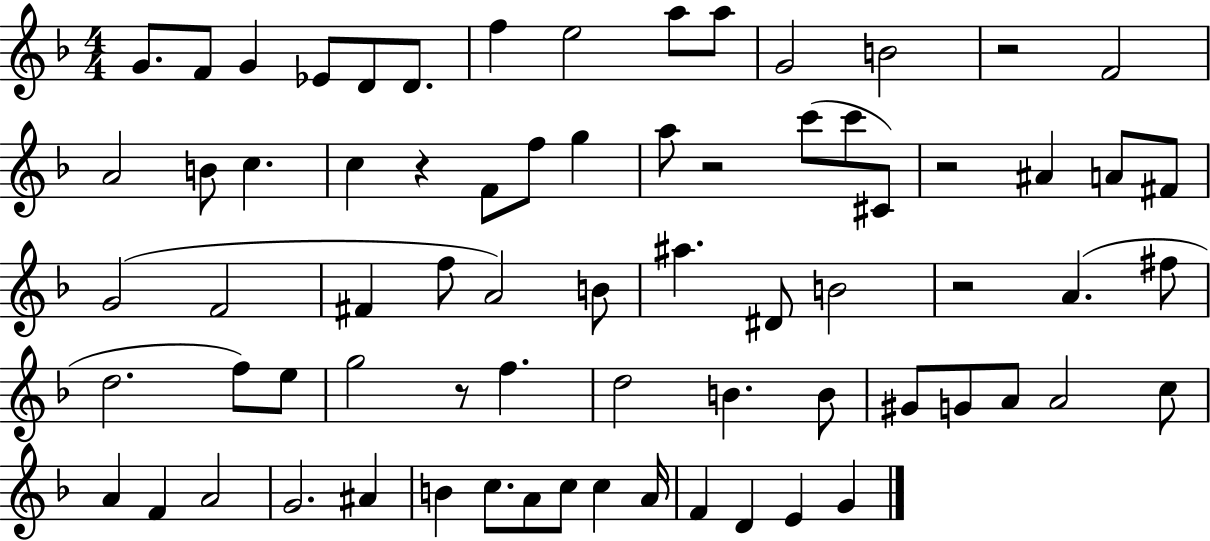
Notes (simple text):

G4/e. F4/e G4/q Eb4/e D4/e D4/e. F5/q E5/h A5/e A5/e G4/h B4/h R/h F4/h A4/h B4/e C5/q. C5/q R/q F4/e F5/e G5/q A5/e R/h C6/e C6/e C#4/e R/h A#4/q A4/e F#4/e G4/h F4/h F#4/q F5/e A4/h B4/e A#5/q. D#4/e B4/h R/h A4/q. F#5/e D5/h. F5/e E5/e G5/h R/e F5/q. D5/h B4/q. B4/e G#4/e G4/e A4/e A4/h C5/e A4/q F4/q A4/h G4/h. A#4/q B4/q C5/e. A4/e C5/e C5/q A4/s F4/q D4/q E4/q G4/q